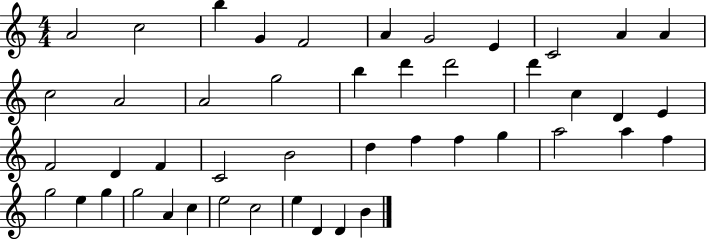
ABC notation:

X:1
T:
M:4/4
L:1/8
K:C
A4 c4 | b2 G2 F4 | A2 G4 E2 | C4 A2 A2 |
c4 A4 | A4 g4 | b2 d'2 d'4 | d'2 c2 D2 E2 |
F4 D2 F2 | C4 B4 | d2 f2 f2 g2 | a4 a2 f2 |
g4 e2 g2 | g4 A2 c2 | e4 c4 | e2 D2 D2 B2 |]